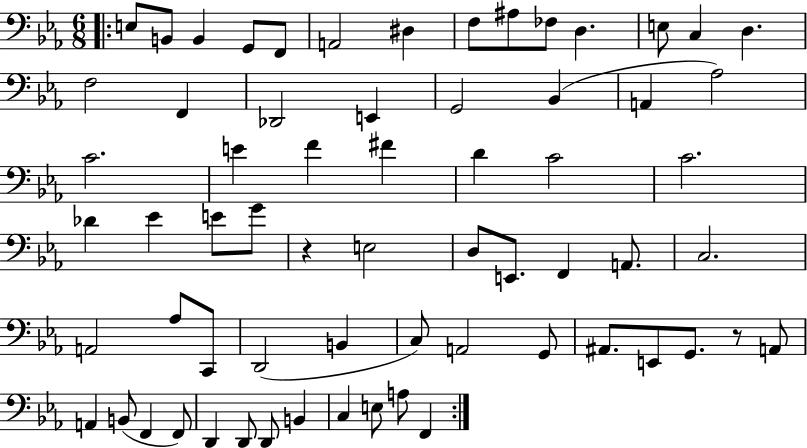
{
  \clef bass
  \numericTimeSignature
  \time 6/8
  \key ees \major
  \repeat volta 2 { \bar ".|:" e8 b,8 b,4 g,8 f,8 | a,2 dis4 | f8 ais8 fes8 d4. | e8 c4 d4. | \break f2 f,4 | des,2 e,4 | g,2 bes,4( | a,4 aes2) | \break c'2. | e'4 f'4 fis'4 | d'4 c'2 | c'2. | \break des'4 ees'4 e'8 g'8 | r4 e2 | d8 e,8. f,4 a,8. | c2. | \break a,2 aes8 c,8 | d,2( b,4 | c8) a,2 g,8 | ais,8. e,8 g,8. r8 a,8 | \break a,4 b,8( f,4 f,8) | d,4 d,8 d,8 b,4 | c4 e8 a8 f,4 | }
}